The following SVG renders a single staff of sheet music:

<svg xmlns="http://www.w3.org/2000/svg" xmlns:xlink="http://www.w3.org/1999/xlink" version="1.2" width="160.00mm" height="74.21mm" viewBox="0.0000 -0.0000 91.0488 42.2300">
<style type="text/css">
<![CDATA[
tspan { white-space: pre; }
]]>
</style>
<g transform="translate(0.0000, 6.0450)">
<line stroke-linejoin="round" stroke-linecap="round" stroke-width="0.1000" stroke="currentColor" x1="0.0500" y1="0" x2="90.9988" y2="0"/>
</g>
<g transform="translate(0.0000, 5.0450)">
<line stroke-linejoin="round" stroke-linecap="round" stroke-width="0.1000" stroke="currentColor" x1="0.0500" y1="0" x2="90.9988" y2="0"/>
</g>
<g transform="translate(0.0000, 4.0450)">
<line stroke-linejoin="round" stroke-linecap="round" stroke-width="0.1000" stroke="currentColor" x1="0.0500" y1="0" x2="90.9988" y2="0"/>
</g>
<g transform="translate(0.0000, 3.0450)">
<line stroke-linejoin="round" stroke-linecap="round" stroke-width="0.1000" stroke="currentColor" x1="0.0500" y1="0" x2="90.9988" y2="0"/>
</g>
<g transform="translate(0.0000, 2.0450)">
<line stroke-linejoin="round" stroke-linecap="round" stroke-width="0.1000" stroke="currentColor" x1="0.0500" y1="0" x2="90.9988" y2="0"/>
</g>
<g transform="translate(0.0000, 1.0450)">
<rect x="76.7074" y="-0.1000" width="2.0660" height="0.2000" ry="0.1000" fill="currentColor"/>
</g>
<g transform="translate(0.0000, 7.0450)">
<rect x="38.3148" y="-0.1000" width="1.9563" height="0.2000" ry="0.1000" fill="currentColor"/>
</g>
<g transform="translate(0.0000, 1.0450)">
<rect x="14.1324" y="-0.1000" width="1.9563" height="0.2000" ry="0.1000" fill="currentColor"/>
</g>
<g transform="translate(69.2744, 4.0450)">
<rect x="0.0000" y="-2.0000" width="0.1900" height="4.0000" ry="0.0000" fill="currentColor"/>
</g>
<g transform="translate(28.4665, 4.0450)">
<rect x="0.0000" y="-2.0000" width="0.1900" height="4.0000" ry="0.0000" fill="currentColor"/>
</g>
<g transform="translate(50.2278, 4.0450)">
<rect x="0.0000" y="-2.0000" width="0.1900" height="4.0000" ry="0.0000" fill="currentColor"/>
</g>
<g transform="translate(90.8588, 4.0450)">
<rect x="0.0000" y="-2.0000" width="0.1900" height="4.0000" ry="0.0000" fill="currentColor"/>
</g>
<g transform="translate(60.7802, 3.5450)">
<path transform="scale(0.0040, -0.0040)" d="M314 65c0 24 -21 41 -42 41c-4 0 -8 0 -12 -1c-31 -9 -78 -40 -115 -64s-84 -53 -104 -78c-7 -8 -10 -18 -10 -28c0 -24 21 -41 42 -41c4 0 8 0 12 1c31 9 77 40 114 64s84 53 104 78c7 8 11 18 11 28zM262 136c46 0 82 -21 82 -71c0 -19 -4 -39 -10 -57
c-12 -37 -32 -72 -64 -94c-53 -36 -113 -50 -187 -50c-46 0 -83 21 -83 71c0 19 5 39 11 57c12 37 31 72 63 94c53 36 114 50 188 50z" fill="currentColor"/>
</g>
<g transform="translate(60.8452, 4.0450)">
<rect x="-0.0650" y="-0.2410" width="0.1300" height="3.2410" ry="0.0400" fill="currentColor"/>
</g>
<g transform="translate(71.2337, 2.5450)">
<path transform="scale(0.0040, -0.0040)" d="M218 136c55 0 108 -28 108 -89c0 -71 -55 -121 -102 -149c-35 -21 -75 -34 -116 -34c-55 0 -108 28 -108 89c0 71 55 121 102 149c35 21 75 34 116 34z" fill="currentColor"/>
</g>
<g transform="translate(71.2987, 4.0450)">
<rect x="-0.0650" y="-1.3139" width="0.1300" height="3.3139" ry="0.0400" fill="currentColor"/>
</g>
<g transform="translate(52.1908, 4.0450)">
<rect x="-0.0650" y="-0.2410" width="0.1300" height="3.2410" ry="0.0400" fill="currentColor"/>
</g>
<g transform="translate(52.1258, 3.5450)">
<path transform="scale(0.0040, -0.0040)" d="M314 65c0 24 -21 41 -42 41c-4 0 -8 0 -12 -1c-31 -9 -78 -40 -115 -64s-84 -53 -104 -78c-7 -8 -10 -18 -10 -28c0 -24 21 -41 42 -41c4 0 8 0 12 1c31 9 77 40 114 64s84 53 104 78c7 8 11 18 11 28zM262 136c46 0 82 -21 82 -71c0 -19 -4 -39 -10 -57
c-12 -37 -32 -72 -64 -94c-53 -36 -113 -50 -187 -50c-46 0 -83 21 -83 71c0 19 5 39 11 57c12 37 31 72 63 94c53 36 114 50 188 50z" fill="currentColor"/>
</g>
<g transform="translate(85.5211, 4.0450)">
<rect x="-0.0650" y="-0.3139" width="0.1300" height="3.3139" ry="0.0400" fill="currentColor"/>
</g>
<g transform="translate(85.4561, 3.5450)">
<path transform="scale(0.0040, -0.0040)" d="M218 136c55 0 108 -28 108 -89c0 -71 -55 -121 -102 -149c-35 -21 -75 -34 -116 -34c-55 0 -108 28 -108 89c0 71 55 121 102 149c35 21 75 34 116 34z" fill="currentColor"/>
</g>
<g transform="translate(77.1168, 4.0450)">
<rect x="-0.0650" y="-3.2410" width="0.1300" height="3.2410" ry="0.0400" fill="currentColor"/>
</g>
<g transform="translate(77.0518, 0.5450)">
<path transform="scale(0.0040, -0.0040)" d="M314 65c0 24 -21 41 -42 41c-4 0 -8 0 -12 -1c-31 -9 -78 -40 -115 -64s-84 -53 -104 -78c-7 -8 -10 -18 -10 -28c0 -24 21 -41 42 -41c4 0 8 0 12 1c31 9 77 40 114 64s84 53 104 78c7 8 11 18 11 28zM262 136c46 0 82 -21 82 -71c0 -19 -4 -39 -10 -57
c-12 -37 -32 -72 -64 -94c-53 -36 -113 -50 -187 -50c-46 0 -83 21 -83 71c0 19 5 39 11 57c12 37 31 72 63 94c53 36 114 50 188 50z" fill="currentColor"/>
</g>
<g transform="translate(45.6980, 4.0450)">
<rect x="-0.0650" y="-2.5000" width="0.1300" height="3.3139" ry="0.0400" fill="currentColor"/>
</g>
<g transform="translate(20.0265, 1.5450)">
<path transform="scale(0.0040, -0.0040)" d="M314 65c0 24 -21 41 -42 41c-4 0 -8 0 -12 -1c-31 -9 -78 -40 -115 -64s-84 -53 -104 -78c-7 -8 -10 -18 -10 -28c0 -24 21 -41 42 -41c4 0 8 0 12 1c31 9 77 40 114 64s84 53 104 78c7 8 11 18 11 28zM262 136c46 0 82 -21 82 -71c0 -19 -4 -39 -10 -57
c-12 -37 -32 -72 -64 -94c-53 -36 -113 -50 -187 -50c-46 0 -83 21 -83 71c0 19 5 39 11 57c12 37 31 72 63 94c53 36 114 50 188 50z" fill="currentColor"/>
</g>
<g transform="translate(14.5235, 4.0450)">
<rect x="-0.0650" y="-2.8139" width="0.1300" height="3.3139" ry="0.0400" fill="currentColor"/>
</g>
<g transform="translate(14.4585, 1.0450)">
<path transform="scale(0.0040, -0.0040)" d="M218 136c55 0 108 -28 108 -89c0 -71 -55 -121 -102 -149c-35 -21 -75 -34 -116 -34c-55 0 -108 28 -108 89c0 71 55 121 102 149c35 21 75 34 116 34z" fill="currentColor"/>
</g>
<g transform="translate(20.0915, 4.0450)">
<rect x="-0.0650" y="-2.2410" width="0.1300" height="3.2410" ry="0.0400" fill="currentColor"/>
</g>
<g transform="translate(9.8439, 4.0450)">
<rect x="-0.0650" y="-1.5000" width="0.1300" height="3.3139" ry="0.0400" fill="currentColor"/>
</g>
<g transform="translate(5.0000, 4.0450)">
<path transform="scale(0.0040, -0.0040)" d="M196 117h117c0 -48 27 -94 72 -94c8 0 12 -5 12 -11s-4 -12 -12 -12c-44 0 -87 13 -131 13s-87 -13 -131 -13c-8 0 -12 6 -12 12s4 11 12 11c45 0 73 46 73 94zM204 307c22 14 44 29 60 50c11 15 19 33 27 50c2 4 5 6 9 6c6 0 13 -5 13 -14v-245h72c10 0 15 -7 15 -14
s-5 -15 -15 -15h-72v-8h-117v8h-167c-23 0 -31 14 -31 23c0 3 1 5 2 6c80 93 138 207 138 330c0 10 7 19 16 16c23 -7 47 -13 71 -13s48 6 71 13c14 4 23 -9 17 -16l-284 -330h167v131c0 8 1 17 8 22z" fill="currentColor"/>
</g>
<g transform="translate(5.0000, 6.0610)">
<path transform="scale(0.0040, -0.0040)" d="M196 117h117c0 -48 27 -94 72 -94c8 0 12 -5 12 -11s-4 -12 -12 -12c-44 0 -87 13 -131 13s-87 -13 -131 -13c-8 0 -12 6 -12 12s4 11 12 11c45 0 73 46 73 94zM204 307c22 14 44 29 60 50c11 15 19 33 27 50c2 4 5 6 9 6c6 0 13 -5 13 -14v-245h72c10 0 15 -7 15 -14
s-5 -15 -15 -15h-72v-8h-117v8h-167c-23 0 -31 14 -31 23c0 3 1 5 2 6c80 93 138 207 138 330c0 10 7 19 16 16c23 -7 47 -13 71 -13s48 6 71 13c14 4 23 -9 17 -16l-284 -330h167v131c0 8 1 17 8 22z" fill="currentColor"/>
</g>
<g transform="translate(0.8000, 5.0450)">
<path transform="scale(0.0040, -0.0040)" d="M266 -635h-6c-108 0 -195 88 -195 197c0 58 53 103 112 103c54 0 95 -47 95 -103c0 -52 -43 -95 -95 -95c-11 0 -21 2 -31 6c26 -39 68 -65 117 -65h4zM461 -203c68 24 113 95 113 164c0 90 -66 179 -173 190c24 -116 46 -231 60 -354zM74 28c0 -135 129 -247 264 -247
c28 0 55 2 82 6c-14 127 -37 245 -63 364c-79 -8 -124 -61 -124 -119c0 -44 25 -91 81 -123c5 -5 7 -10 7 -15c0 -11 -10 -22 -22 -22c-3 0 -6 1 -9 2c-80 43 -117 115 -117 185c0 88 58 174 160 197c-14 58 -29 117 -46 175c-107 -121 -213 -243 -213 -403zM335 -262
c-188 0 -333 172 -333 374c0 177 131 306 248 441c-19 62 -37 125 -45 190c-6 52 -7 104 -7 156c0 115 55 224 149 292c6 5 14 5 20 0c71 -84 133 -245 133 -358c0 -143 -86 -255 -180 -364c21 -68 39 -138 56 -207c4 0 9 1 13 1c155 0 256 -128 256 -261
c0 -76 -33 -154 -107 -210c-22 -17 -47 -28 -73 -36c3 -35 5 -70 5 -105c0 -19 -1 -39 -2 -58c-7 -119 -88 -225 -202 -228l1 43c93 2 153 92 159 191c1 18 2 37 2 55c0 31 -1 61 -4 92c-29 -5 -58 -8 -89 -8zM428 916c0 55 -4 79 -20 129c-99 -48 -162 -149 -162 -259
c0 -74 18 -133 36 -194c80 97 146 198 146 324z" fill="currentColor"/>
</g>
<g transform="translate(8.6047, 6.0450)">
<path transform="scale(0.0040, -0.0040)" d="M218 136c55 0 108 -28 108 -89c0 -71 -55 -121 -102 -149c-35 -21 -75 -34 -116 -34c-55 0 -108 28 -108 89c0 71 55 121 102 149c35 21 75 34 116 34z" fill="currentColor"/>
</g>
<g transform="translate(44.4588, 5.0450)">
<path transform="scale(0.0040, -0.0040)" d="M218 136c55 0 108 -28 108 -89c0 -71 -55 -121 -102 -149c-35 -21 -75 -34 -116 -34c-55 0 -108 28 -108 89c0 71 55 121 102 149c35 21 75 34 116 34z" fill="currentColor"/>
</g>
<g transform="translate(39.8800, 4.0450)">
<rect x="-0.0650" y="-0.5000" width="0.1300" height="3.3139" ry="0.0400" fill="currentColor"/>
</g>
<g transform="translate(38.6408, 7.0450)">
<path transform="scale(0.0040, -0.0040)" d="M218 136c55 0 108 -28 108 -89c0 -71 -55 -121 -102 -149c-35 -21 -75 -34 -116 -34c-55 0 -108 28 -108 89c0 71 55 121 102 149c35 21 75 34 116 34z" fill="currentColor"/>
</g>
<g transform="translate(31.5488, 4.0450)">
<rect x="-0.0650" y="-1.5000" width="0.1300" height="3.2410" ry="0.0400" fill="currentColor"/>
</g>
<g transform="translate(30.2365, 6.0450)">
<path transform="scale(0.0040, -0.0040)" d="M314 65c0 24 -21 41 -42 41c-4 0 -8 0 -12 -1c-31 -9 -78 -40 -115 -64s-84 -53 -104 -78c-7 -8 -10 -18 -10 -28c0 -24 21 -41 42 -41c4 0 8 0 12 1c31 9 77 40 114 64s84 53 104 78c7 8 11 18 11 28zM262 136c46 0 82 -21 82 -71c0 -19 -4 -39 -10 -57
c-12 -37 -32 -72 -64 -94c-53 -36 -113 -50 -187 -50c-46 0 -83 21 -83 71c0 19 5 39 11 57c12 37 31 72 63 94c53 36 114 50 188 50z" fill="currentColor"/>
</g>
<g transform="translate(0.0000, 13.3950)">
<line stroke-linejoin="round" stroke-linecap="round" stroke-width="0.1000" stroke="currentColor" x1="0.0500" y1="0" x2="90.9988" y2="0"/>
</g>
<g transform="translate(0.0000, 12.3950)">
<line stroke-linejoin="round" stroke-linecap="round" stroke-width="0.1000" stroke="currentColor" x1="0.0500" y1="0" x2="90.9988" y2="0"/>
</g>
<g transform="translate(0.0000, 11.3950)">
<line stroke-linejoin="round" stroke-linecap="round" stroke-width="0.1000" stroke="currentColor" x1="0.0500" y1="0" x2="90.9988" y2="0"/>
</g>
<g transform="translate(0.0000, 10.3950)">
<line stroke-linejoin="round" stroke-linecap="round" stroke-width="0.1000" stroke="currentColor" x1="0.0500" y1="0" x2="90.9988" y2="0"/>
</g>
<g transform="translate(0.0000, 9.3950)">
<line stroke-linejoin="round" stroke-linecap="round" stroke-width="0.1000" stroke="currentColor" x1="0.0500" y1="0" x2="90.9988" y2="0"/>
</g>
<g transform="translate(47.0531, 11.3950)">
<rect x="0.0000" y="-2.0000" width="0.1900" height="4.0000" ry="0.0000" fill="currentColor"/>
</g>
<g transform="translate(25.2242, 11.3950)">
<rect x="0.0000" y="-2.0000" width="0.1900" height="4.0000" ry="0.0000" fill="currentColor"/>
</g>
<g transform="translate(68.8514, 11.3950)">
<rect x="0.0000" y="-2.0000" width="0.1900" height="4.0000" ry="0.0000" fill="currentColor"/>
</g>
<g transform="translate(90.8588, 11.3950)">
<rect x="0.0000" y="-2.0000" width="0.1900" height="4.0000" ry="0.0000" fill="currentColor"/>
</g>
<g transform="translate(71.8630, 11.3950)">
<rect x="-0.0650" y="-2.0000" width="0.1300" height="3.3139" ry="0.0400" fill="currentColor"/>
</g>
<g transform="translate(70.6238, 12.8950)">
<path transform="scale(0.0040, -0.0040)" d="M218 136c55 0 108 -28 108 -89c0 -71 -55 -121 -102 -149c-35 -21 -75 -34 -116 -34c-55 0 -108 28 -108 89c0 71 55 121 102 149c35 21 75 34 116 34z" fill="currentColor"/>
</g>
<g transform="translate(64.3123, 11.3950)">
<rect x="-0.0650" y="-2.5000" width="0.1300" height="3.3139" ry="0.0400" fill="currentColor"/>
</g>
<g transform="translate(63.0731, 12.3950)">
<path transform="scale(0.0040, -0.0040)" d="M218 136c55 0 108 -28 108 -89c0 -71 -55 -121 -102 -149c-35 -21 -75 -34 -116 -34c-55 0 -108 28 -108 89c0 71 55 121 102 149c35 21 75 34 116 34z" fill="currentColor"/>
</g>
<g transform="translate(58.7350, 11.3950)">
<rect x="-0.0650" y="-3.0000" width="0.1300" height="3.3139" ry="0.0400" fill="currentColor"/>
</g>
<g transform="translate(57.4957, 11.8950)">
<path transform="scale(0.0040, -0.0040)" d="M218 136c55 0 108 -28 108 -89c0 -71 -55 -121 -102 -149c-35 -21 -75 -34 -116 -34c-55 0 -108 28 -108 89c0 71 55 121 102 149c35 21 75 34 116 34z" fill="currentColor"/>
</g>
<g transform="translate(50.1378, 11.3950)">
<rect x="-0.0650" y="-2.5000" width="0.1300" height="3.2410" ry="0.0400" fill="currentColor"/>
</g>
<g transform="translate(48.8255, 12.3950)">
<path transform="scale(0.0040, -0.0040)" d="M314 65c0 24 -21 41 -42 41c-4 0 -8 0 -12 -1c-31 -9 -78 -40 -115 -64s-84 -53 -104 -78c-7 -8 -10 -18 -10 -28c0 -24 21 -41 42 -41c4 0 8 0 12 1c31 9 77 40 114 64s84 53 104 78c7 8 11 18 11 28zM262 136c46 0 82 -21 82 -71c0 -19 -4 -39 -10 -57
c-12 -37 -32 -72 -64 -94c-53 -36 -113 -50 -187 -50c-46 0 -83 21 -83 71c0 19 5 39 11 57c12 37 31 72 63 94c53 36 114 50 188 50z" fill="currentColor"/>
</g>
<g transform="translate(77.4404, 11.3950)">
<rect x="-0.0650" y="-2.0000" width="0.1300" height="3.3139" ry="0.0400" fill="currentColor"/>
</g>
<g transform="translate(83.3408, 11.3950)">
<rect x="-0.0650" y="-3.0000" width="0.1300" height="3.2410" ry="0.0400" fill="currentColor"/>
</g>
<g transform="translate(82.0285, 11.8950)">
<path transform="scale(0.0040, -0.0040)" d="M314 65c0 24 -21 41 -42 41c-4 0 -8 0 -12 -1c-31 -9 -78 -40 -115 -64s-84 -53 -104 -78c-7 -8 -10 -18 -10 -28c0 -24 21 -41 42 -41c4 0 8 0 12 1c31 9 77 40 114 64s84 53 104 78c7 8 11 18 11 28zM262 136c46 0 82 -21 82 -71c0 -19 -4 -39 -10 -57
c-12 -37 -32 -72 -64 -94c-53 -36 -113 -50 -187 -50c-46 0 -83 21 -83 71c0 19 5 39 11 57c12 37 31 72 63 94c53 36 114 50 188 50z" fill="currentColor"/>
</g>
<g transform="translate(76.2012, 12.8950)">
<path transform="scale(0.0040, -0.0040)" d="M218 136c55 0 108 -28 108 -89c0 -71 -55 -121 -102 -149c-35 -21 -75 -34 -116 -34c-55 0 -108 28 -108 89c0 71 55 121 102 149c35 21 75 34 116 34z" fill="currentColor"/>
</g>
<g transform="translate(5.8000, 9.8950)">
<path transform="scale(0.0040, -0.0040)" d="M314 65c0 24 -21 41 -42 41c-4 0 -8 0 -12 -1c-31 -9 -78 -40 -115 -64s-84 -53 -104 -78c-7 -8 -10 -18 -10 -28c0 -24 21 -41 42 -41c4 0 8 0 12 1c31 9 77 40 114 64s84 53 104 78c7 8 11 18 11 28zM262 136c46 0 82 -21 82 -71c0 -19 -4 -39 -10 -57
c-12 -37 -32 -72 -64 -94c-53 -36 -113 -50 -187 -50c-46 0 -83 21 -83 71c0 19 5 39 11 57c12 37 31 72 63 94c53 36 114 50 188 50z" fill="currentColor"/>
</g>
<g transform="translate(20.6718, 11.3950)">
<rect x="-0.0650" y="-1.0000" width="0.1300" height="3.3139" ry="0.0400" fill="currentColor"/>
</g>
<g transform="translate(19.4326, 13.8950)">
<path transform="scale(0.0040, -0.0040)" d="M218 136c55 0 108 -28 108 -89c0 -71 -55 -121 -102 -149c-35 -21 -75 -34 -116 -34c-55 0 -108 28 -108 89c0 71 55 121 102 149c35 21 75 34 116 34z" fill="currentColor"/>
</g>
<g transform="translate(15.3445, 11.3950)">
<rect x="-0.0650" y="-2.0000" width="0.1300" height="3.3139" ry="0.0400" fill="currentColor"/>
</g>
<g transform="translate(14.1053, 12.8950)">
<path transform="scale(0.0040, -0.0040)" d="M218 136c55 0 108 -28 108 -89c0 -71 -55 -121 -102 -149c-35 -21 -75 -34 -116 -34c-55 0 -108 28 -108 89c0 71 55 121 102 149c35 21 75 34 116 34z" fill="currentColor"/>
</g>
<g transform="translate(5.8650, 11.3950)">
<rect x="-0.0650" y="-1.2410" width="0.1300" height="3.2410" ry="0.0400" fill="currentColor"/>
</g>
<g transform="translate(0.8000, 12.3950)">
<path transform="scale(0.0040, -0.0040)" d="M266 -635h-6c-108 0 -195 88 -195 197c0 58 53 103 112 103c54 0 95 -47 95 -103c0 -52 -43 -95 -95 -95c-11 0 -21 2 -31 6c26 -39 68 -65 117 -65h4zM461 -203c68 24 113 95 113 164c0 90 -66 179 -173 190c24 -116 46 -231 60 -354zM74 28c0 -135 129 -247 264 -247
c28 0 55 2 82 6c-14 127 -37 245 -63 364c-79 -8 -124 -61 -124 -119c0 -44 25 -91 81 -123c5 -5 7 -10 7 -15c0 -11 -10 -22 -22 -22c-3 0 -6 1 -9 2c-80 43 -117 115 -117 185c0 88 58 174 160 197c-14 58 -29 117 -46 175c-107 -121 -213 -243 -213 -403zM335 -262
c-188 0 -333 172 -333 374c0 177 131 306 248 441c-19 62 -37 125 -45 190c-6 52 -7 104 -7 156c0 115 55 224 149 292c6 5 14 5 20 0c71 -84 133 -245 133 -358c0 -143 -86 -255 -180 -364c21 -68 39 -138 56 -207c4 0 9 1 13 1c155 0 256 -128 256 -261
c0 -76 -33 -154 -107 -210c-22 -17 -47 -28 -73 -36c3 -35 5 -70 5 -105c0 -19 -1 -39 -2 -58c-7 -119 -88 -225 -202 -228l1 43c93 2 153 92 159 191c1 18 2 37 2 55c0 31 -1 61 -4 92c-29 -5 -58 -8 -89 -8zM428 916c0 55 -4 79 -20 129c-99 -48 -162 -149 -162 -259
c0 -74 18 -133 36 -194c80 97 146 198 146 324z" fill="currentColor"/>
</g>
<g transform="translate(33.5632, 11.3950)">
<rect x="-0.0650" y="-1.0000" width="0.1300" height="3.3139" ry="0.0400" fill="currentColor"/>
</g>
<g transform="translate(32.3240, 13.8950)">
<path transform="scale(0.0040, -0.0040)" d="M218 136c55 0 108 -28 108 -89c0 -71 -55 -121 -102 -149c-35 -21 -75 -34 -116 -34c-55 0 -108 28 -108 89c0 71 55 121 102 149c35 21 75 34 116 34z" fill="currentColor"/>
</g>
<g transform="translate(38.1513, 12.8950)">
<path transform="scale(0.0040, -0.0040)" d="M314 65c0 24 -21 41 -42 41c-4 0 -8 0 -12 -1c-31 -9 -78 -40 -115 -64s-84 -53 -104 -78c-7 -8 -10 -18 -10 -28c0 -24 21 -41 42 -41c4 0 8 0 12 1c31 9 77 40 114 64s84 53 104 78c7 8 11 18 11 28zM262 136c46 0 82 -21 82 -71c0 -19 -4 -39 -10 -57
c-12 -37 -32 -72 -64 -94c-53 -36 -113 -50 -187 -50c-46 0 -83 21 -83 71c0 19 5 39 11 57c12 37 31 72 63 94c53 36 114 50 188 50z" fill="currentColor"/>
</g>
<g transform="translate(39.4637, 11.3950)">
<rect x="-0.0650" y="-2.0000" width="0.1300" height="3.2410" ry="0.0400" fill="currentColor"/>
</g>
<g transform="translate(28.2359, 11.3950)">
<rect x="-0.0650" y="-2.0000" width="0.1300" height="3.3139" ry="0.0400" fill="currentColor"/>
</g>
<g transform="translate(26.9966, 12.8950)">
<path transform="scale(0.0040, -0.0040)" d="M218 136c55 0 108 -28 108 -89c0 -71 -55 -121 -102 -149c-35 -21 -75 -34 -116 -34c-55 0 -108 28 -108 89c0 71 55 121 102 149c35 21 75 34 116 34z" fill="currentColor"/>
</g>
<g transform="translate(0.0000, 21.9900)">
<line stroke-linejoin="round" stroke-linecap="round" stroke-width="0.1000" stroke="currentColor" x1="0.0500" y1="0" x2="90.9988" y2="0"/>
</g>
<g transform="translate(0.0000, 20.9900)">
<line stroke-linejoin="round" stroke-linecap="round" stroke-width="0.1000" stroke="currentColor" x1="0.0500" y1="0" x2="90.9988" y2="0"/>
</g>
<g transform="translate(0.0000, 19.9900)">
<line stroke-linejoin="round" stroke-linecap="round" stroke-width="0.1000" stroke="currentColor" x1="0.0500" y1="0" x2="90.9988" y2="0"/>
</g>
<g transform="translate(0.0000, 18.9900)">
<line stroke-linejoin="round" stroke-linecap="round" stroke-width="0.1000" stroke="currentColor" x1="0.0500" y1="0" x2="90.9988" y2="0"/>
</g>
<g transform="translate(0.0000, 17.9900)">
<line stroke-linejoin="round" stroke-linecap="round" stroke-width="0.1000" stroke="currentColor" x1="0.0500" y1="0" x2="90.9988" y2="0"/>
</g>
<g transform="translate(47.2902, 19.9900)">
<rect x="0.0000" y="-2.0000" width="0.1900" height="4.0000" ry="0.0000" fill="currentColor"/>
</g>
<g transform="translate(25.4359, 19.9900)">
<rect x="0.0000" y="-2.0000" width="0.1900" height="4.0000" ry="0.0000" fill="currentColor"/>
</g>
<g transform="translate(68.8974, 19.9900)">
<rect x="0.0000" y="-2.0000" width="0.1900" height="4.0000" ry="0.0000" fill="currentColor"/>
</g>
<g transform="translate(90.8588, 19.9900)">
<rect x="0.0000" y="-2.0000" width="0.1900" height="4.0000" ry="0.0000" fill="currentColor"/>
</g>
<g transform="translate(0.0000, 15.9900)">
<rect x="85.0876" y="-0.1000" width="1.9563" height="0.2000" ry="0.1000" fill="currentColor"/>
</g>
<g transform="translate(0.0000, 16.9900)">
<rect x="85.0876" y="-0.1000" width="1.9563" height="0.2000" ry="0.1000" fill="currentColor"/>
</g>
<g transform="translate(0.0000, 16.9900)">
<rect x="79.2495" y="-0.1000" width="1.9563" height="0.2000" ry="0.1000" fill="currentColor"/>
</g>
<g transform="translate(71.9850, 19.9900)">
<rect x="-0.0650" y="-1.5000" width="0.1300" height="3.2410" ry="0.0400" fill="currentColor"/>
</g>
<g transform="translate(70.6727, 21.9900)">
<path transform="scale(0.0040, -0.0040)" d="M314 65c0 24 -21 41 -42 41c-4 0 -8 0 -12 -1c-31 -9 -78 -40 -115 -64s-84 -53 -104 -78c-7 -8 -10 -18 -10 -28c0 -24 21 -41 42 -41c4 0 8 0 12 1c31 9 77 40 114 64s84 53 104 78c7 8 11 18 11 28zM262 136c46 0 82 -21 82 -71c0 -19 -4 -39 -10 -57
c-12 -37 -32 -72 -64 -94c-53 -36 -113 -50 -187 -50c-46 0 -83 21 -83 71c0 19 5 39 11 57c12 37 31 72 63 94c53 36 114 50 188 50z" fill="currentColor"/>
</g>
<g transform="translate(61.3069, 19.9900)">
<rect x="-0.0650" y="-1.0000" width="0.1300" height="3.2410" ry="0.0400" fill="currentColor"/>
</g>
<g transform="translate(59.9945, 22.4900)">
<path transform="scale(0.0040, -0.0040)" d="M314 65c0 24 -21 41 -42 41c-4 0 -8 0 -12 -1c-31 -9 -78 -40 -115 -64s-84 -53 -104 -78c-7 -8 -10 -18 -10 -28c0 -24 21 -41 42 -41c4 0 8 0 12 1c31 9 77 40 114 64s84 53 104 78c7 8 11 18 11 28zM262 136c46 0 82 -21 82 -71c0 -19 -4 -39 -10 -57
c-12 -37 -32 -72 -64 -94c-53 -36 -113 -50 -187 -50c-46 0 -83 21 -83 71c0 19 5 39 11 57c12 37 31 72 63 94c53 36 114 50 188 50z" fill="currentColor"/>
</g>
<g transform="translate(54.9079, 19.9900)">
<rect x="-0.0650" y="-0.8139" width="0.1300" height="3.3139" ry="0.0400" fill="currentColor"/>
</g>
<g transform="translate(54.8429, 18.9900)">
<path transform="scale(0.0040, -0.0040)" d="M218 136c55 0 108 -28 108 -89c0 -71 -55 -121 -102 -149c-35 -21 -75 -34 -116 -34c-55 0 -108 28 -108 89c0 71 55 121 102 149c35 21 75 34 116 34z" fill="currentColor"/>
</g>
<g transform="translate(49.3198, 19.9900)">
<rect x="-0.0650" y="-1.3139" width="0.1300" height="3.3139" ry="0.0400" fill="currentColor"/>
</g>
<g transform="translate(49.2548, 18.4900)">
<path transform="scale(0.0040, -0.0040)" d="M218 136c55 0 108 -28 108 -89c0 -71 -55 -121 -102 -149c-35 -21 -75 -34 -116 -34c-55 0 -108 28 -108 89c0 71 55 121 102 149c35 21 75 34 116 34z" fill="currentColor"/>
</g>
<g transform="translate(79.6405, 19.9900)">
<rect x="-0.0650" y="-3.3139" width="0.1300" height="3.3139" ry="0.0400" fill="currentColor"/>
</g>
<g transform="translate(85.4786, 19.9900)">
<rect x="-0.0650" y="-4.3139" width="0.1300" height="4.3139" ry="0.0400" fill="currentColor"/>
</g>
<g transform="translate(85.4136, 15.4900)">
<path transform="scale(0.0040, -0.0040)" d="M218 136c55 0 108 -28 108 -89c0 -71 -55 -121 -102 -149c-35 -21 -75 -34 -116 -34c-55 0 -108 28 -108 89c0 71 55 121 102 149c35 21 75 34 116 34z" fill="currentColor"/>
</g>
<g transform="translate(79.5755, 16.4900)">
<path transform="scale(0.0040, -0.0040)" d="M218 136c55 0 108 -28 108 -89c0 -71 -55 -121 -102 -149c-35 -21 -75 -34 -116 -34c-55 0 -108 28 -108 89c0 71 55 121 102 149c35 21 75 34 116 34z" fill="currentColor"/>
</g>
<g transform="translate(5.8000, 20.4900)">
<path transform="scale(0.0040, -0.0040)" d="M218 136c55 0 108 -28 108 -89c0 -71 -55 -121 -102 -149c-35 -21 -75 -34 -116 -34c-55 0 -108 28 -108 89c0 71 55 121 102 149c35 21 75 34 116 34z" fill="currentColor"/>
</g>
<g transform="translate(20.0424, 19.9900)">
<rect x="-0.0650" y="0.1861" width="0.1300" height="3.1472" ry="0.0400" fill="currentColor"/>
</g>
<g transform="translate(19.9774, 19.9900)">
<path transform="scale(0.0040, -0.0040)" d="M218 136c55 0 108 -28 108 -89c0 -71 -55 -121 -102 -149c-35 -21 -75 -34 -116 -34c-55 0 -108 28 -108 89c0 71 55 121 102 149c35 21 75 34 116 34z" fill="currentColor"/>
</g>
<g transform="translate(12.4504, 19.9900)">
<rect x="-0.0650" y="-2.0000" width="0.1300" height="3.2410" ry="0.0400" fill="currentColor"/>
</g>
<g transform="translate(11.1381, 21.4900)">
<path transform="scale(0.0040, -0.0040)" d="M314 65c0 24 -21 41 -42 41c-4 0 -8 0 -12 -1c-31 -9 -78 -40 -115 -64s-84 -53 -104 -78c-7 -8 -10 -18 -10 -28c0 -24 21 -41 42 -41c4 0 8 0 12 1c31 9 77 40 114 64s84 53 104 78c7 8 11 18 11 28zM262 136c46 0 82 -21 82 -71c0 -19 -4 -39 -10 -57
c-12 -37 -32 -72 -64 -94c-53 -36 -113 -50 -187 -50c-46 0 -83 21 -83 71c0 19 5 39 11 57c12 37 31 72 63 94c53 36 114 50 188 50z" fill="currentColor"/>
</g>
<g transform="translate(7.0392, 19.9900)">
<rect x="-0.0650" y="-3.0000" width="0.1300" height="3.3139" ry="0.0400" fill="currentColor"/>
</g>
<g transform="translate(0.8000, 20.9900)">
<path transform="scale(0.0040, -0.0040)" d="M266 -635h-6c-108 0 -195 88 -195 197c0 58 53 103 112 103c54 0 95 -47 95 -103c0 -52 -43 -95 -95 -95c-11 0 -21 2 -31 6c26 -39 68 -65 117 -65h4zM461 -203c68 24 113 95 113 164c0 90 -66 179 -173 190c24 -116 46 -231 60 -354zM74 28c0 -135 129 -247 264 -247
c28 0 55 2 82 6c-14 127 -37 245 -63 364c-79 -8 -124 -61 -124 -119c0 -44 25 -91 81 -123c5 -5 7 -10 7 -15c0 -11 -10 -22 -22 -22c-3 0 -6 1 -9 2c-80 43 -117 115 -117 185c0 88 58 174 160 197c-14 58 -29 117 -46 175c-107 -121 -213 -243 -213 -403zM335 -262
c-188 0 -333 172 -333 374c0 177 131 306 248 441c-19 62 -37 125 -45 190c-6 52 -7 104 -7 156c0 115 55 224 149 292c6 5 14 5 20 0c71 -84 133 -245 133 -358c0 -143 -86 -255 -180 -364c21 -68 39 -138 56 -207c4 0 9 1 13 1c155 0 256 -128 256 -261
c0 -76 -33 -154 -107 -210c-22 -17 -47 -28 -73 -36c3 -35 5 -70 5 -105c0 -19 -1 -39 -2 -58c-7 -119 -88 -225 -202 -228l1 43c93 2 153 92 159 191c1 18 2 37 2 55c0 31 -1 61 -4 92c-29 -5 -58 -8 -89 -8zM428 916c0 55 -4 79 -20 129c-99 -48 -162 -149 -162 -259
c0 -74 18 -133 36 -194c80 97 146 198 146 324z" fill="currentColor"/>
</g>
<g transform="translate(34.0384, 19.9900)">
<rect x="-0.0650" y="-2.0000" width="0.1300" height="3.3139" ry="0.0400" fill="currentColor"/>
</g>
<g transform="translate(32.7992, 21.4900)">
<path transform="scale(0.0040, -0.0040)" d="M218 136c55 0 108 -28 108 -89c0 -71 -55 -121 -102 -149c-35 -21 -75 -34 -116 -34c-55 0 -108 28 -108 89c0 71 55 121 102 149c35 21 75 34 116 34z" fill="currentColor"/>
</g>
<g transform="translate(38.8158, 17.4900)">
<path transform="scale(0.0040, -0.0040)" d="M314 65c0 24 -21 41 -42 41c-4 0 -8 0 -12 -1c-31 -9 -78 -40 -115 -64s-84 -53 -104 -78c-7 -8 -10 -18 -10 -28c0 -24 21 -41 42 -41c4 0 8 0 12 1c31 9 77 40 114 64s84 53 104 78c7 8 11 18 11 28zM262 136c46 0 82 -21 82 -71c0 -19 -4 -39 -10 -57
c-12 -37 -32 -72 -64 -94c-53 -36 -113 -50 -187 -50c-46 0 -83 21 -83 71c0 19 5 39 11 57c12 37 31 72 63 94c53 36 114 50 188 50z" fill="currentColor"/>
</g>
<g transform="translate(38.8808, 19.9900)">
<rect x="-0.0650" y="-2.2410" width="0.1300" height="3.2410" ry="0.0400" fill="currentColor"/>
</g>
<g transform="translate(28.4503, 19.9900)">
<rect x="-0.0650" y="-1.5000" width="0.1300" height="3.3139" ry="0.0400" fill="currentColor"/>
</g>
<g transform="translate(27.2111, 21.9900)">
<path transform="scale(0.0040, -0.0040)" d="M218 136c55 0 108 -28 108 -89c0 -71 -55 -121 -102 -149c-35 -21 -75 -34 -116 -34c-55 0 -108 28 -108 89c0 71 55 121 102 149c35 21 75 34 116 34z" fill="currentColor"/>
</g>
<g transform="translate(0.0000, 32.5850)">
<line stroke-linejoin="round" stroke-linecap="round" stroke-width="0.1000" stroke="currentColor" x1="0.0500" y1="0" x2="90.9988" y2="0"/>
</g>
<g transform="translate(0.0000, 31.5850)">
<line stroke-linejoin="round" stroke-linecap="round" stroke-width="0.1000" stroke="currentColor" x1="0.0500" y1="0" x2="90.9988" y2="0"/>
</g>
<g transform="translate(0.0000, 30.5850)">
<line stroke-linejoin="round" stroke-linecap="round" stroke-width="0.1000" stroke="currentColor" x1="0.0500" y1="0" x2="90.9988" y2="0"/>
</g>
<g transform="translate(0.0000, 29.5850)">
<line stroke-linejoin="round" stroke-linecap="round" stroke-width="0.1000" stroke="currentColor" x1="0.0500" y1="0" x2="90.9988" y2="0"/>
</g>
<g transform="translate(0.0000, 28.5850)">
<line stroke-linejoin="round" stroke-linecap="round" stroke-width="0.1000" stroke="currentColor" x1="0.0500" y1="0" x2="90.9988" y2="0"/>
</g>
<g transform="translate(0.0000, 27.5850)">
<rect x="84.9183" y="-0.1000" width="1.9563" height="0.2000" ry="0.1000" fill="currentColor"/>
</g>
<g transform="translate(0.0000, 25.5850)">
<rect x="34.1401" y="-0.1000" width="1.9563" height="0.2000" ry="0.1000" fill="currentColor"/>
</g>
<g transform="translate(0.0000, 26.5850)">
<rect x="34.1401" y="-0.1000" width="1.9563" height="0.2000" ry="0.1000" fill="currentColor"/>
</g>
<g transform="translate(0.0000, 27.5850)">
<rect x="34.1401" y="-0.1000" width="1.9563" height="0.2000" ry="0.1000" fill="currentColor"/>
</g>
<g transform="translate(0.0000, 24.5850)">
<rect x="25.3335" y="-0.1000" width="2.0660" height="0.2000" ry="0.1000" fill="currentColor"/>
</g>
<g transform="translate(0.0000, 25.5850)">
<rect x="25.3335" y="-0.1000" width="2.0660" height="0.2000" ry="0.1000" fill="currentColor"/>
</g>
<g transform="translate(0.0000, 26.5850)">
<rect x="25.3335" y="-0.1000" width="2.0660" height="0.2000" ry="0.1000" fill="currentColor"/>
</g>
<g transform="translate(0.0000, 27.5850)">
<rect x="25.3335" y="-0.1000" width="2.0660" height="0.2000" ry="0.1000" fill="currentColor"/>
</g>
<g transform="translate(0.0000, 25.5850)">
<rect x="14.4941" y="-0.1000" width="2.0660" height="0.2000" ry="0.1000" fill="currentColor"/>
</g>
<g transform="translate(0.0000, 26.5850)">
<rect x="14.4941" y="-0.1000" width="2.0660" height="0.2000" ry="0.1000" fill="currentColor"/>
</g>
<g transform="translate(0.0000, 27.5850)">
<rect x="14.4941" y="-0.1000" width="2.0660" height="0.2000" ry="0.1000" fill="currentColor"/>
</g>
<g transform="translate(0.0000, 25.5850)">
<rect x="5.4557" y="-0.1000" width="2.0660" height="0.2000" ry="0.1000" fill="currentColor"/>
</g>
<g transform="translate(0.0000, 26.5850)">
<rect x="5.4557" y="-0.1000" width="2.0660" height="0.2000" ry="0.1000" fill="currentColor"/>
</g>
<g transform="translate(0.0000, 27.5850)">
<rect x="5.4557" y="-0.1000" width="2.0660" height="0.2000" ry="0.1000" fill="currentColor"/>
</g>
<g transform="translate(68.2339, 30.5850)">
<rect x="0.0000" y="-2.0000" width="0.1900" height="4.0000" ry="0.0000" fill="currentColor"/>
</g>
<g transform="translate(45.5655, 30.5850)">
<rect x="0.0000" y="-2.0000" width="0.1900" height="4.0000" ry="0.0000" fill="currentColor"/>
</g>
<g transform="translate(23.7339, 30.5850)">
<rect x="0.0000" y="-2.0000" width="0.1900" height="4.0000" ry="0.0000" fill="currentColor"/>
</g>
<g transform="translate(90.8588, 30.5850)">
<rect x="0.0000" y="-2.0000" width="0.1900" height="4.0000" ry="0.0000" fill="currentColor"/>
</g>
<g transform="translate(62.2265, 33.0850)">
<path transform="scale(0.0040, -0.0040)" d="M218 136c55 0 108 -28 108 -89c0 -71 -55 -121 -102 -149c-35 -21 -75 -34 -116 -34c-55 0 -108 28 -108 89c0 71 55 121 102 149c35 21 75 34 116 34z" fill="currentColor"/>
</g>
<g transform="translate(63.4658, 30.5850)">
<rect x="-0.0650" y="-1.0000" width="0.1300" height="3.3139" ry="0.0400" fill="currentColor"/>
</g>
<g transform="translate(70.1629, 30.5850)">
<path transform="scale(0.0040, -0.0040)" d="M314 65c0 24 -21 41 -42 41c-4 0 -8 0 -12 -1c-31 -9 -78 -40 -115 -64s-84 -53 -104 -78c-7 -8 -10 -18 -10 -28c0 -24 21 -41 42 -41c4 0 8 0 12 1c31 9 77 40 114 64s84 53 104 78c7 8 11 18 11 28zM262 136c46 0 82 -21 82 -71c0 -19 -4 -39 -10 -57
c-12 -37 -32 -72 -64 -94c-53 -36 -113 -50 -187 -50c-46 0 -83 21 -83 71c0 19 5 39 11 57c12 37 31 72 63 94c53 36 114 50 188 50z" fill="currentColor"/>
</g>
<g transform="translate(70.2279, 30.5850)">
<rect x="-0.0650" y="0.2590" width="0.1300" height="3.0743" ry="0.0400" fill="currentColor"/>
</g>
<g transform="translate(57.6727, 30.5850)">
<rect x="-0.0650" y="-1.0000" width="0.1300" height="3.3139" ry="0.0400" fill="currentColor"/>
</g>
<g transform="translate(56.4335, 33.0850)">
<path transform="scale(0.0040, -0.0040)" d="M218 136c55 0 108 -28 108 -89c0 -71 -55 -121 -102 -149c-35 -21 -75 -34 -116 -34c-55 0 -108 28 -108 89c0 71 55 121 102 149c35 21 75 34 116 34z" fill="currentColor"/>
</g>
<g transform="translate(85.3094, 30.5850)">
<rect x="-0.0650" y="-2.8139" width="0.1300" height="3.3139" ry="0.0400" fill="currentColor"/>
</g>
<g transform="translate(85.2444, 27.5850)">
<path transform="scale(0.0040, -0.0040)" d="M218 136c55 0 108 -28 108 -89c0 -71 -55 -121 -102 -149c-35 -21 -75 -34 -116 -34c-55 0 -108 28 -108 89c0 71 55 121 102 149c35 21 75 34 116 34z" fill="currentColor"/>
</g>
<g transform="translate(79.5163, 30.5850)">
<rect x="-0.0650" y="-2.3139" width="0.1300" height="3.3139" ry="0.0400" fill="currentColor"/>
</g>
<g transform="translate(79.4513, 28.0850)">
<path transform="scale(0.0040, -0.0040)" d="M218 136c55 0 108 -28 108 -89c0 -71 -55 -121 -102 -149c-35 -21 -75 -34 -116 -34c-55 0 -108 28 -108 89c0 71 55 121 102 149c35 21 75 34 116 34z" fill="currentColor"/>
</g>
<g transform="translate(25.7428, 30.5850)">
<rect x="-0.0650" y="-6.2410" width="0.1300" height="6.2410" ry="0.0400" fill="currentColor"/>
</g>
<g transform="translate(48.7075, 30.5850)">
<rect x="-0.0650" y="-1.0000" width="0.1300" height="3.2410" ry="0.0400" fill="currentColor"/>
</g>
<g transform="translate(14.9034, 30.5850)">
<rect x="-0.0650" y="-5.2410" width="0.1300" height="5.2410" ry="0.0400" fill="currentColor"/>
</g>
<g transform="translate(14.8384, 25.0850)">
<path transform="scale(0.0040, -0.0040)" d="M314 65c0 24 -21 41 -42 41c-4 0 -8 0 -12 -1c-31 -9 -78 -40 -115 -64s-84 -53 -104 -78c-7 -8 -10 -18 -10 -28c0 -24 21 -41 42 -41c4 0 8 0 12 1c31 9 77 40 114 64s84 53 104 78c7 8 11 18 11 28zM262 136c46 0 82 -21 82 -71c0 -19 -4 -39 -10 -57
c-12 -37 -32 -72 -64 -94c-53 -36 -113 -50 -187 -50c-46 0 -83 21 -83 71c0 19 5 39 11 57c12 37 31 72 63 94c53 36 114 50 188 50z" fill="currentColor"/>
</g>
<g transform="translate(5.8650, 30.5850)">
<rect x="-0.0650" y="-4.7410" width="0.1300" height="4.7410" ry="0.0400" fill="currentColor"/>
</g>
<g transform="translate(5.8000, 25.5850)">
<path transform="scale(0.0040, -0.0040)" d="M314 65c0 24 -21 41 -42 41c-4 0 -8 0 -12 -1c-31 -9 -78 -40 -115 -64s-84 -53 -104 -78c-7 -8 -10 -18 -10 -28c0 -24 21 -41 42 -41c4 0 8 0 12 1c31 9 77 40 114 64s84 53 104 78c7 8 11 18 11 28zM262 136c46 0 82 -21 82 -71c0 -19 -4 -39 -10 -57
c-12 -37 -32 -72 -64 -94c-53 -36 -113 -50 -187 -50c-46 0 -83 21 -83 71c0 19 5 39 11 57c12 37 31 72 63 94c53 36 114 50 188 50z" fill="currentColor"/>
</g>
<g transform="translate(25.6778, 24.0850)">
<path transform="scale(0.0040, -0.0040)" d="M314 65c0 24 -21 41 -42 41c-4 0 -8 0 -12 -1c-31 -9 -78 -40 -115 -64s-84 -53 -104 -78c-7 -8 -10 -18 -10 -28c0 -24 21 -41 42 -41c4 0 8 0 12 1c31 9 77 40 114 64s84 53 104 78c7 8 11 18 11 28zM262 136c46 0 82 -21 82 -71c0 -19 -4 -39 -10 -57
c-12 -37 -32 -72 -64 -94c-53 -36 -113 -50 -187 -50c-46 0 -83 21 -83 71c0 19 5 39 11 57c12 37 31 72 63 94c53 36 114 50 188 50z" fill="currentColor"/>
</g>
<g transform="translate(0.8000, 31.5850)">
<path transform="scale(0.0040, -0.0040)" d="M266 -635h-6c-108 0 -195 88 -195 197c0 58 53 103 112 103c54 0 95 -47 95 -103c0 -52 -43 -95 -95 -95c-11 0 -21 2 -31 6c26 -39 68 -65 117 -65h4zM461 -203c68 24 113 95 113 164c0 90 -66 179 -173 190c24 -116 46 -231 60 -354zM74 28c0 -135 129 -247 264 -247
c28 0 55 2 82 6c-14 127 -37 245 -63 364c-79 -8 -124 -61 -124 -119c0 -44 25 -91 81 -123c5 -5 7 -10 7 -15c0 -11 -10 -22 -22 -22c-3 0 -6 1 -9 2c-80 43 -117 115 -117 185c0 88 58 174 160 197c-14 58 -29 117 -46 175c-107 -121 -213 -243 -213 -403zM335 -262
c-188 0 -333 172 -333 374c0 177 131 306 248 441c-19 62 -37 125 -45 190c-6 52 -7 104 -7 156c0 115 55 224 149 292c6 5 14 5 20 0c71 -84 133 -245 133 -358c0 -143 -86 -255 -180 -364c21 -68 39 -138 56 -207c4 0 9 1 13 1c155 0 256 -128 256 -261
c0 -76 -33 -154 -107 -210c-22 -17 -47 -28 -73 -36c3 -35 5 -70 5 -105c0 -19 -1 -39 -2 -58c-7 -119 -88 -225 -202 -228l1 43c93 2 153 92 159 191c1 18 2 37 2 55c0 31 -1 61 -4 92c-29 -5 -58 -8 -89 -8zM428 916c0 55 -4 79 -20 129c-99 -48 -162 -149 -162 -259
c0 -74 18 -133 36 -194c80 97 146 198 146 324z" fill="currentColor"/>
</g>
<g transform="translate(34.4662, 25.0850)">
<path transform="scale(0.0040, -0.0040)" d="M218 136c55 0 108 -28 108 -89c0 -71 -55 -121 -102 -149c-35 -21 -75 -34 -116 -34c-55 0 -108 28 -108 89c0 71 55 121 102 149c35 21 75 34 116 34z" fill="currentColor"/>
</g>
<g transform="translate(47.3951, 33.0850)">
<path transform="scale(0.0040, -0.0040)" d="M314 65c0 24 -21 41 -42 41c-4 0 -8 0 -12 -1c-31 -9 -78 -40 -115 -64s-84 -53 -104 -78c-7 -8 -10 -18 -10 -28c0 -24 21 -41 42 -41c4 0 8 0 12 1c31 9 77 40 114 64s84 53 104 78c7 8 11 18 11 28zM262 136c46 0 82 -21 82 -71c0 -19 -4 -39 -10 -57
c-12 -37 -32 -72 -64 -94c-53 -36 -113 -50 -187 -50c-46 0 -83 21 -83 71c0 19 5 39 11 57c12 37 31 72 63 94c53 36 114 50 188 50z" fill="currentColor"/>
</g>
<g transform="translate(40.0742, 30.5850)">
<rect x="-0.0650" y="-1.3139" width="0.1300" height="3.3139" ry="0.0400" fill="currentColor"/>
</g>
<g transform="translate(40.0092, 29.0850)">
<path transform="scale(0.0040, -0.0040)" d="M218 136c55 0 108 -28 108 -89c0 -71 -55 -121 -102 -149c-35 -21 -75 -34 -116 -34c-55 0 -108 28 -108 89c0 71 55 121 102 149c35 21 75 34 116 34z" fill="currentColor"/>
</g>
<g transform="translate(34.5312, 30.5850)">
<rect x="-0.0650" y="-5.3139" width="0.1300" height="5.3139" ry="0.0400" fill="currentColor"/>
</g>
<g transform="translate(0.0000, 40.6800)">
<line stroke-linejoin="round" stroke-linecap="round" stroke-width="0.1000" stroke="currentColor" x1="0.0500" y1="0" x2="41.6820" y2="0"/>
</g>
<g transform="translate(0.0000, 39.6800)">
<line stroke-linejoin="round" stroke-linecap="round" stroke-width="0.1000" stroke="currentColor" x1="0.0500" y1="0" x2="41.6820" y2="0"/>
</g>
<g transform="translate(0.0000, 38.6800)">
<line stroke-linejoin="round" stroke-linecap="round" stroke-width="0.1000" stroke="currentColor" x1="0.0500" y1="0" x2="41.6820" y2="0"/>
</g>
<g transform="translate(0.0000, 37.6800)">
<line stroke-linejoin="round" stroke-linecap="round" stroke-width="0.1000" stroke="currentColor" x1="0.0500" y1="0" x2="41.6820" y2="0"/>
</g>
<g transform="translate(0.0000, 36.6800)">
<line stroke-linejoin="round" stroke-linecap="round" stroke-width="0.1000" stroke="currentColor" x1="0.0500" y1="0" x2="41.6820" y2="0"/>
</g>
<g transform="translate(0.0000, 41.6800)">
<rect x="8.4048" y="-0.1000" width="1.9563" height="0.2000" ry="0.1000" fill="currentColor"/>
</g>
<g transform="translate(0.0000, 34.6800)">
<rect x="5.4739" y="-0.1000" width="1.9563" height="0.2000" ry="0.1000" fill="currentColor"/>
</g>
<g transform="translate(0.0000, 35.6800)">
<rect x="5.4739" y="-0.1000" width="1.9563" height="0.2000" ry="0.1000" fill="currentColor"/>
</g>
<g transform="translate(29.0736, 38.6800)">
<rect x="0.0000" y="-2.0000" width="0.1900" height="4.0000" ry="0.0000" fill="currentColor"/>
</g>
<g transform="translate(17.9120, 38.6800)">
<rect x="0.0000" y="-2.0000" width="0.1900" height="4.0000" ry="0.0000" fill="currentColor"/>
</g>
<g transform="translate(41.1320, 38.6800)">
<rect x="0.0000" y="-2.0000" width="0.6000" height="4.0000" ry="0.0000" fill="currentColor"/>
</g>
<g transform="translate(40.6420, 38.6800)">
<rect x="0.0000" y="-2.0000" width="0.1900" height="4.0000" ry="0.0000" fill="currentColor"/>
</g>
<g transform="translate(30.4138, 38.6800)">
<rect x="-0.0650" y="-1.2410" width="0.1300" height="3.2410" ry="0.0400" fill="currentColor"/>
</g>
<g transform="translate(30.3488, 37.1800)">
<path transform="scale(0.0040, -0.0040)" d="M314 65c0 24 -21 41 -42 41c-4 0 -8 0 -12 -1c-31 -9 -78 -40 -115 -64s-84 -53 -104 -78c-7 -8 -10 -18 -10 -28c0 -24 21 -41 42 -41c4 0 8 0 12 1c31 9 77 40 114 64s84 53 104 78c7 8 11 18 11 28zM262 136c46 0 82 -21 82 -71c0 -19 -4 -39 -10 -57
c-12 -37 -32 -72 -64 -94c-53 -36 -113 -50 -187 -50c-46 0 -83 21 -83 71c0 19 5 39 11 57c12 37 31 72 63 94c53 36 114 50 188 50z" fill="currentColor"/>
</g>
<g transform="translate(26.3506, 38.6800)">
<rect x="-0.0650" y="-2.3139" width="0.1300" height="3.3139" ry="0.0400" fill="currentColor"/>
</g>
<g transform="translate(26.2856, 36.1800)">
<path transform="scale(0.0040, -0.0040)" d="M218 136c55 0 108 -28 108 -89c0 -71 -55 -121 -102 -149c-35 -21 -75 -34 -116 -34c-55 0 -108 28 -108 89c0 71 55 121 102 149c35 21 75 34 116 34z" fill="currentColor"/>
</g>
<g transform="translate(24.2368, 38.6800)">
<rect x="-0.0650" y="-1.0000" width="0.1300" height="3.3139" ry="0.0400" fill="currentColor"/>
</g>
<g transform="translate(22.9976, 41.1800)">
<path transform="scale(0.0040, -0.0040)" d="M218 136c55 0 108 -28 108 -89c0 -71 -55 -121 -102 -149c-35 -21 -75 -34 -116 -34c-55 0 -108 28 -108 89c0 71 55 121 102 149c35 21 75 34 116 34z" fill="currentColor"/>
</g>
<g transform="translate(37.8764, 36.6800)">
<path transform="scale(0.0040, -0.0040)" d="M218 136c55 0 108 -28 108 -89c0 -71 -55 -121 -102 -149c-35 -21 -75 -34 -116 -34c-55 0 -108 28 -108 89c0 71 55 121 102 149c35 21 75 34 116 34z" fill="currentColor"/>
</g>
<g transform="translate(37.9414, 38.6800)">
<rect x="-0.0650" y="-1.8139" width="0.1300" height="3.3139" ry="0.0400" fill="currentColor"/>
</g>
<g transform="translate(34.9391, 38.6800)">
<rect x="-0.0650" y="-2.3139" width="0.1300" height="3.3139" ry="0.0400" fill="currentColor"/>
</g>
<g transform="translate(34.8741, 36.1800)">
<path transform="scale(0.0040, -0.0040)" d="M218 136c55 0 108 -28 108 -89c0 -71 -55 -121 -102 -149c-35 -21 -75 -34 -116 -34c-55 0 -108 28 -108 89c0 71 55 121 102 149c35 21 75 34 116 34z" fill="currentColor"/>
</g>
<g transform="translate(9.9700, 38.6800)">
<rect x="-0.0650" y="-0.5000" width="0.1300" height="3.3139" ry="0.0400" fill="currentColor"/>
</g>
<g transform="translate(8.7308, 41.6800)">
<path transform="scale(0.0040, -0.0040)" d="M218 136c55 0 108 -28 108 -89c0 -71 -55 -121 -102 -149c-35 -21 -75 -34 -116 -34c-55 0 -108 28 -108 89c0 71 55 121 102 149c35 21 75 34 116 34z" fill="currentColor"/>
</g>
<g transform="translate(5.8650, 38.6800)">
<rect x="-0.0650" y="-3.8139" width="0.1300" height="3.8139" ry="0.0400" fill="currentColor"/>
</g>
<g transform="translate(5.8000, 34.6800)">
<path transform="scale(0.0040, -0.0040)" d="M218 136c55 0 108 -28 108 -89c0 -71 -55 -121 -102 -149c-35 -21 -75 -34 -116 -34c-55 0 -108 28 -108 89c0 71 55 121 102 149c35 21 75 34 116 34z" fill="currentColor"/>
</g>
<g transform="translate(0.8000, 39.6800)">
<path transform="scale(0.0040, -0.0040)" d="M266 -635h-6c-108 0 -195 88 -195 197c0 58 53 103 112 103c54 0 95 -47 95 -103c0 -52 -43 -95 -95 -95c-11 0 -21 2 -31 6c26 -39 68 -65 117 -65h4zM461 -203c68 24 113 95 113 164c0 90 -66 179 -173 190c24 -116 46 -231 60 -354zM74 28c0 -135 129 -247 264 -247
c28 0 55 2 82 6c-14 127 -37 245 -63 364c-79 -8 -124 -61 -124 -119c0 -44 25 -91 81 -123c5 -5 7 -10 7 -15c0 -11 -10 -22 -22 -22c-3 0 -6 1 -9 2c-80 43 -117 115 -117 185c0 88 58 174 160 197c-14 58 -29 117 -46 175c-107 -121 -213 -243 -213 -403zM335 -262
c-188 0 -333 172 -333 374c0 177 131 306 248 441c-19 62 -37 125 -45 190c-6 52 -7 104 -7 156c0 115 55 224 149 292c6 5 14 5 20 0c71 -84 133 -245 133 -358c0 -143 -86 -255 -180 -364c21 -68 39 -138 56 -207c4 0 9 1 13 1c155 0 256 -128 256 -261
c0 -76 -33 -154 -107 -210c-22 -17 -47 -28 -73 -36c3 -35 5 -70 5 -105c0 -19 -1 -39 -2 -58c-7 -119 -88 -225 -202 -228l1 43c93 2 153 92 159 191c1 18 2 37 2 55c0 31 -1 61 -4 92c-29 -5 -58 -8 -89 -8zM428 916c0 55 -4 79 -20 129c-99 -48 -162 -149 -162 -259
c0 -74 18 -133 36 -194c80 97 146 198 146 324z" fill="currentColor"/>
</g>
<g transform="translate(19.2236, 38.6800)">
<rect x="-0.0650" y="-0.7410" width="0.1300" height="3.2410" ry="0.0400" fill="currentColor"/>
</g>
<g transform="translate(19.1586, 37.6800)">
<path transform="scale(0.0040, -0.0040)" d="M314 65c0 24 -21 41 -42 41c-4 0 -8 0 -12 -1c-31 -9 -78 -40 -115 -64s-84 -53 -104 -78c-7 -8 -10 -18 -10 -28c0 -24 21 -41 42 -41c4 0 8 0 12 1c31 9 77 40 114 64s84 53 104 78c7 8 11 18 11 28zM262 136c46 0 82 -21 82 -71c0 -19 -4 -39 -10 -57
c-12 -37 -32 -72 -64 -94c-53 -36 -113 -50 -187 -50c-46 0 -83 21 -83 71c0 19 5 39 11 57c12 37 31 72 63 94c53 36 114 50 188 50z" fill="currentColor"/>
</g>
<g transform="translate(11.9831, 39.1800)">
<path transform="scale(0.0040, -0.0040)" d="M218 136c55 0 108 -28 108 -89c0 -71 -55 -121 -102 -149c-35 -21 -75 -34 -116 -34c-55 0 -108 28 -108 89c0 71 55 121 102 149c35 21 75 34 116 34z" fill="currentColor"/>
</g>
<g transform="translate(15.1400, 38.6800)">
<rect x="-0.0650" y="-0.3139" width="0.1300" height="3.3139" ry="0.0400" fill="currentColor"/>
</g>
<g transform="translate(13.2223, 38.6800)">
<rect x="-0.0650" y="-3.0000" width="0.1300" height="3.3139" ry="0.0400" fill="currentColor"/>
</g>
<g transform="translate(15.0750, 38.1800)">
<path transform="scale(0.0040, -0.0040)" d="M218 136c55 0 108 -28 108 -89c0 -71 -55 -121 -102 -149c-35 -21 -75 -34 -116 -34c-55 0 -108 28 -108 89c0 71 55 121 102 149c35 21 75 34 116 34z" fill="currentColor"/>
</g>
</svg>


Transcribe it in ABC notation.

X:1
T:
M:4/4
L:1/8
K:C
E2 a2 g4 | E4 C2 G2 | c4 c4 | e2 b4 c2 |
e4 F2 D2 | F2 D2 F4 | G4 A2 G2 | F2 F2 A4 |
A2 F4 B2 | E2 F2 g4 | e2 d2 D4 | E4 b2 d'2 |
e'4 f'4 | a'4 f'2 e2 | D4 D2 D2 | B4 g2 a2 |
c'2 C2 A2 c2 | d4 D2 g2 | e4 g2 f2 |]